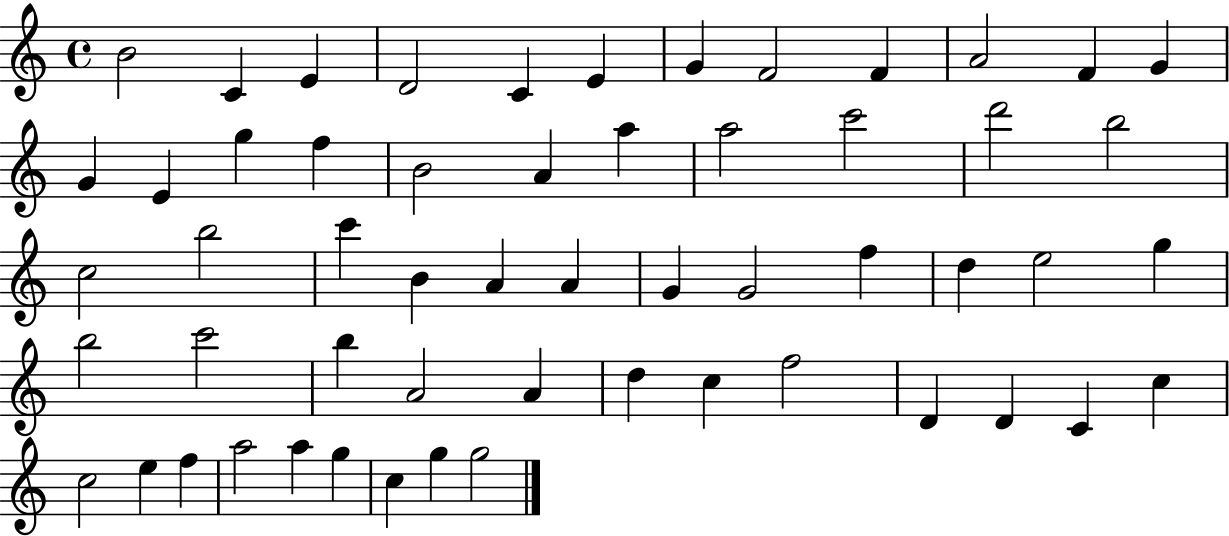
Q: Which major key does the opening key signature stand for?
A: C major